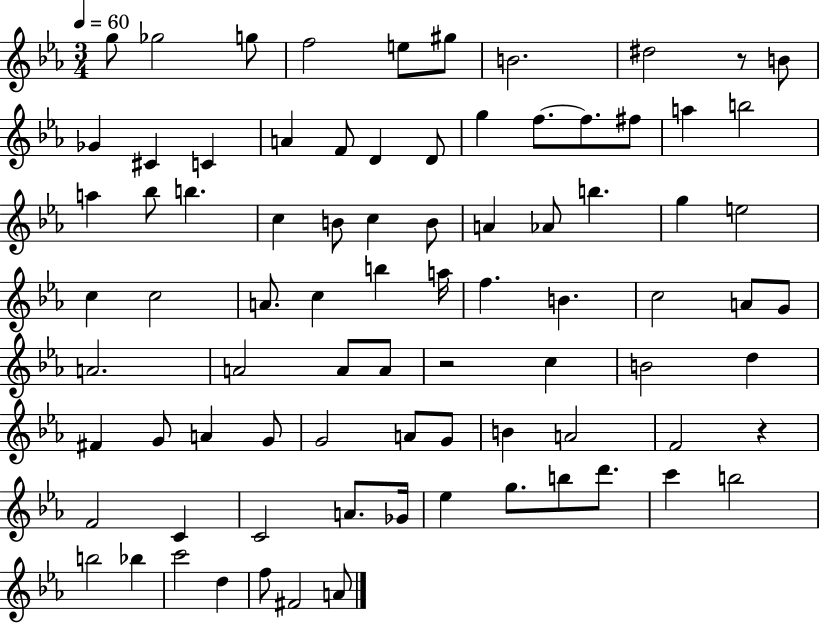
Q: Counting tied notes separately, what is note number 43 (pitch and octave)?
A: C5